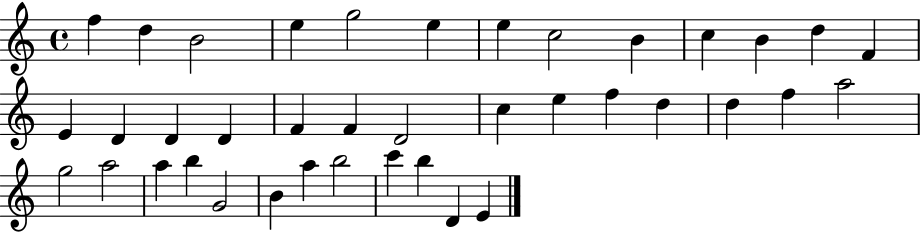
F5/q D5/q B4/h E5/q G5/h E5/q E5/q C5/h B4/q C5/q B4/q D5/q F4/q E4/q D4/q D4/q D4/q F4/q F4/q D4/h C5/q E5/q F5/q D5/q D5/q F5/q A5/h G5/h A5/h A5/q B5/q G4/h B4/q A5/q B5/h C6/q B5/q D4/q E4/q